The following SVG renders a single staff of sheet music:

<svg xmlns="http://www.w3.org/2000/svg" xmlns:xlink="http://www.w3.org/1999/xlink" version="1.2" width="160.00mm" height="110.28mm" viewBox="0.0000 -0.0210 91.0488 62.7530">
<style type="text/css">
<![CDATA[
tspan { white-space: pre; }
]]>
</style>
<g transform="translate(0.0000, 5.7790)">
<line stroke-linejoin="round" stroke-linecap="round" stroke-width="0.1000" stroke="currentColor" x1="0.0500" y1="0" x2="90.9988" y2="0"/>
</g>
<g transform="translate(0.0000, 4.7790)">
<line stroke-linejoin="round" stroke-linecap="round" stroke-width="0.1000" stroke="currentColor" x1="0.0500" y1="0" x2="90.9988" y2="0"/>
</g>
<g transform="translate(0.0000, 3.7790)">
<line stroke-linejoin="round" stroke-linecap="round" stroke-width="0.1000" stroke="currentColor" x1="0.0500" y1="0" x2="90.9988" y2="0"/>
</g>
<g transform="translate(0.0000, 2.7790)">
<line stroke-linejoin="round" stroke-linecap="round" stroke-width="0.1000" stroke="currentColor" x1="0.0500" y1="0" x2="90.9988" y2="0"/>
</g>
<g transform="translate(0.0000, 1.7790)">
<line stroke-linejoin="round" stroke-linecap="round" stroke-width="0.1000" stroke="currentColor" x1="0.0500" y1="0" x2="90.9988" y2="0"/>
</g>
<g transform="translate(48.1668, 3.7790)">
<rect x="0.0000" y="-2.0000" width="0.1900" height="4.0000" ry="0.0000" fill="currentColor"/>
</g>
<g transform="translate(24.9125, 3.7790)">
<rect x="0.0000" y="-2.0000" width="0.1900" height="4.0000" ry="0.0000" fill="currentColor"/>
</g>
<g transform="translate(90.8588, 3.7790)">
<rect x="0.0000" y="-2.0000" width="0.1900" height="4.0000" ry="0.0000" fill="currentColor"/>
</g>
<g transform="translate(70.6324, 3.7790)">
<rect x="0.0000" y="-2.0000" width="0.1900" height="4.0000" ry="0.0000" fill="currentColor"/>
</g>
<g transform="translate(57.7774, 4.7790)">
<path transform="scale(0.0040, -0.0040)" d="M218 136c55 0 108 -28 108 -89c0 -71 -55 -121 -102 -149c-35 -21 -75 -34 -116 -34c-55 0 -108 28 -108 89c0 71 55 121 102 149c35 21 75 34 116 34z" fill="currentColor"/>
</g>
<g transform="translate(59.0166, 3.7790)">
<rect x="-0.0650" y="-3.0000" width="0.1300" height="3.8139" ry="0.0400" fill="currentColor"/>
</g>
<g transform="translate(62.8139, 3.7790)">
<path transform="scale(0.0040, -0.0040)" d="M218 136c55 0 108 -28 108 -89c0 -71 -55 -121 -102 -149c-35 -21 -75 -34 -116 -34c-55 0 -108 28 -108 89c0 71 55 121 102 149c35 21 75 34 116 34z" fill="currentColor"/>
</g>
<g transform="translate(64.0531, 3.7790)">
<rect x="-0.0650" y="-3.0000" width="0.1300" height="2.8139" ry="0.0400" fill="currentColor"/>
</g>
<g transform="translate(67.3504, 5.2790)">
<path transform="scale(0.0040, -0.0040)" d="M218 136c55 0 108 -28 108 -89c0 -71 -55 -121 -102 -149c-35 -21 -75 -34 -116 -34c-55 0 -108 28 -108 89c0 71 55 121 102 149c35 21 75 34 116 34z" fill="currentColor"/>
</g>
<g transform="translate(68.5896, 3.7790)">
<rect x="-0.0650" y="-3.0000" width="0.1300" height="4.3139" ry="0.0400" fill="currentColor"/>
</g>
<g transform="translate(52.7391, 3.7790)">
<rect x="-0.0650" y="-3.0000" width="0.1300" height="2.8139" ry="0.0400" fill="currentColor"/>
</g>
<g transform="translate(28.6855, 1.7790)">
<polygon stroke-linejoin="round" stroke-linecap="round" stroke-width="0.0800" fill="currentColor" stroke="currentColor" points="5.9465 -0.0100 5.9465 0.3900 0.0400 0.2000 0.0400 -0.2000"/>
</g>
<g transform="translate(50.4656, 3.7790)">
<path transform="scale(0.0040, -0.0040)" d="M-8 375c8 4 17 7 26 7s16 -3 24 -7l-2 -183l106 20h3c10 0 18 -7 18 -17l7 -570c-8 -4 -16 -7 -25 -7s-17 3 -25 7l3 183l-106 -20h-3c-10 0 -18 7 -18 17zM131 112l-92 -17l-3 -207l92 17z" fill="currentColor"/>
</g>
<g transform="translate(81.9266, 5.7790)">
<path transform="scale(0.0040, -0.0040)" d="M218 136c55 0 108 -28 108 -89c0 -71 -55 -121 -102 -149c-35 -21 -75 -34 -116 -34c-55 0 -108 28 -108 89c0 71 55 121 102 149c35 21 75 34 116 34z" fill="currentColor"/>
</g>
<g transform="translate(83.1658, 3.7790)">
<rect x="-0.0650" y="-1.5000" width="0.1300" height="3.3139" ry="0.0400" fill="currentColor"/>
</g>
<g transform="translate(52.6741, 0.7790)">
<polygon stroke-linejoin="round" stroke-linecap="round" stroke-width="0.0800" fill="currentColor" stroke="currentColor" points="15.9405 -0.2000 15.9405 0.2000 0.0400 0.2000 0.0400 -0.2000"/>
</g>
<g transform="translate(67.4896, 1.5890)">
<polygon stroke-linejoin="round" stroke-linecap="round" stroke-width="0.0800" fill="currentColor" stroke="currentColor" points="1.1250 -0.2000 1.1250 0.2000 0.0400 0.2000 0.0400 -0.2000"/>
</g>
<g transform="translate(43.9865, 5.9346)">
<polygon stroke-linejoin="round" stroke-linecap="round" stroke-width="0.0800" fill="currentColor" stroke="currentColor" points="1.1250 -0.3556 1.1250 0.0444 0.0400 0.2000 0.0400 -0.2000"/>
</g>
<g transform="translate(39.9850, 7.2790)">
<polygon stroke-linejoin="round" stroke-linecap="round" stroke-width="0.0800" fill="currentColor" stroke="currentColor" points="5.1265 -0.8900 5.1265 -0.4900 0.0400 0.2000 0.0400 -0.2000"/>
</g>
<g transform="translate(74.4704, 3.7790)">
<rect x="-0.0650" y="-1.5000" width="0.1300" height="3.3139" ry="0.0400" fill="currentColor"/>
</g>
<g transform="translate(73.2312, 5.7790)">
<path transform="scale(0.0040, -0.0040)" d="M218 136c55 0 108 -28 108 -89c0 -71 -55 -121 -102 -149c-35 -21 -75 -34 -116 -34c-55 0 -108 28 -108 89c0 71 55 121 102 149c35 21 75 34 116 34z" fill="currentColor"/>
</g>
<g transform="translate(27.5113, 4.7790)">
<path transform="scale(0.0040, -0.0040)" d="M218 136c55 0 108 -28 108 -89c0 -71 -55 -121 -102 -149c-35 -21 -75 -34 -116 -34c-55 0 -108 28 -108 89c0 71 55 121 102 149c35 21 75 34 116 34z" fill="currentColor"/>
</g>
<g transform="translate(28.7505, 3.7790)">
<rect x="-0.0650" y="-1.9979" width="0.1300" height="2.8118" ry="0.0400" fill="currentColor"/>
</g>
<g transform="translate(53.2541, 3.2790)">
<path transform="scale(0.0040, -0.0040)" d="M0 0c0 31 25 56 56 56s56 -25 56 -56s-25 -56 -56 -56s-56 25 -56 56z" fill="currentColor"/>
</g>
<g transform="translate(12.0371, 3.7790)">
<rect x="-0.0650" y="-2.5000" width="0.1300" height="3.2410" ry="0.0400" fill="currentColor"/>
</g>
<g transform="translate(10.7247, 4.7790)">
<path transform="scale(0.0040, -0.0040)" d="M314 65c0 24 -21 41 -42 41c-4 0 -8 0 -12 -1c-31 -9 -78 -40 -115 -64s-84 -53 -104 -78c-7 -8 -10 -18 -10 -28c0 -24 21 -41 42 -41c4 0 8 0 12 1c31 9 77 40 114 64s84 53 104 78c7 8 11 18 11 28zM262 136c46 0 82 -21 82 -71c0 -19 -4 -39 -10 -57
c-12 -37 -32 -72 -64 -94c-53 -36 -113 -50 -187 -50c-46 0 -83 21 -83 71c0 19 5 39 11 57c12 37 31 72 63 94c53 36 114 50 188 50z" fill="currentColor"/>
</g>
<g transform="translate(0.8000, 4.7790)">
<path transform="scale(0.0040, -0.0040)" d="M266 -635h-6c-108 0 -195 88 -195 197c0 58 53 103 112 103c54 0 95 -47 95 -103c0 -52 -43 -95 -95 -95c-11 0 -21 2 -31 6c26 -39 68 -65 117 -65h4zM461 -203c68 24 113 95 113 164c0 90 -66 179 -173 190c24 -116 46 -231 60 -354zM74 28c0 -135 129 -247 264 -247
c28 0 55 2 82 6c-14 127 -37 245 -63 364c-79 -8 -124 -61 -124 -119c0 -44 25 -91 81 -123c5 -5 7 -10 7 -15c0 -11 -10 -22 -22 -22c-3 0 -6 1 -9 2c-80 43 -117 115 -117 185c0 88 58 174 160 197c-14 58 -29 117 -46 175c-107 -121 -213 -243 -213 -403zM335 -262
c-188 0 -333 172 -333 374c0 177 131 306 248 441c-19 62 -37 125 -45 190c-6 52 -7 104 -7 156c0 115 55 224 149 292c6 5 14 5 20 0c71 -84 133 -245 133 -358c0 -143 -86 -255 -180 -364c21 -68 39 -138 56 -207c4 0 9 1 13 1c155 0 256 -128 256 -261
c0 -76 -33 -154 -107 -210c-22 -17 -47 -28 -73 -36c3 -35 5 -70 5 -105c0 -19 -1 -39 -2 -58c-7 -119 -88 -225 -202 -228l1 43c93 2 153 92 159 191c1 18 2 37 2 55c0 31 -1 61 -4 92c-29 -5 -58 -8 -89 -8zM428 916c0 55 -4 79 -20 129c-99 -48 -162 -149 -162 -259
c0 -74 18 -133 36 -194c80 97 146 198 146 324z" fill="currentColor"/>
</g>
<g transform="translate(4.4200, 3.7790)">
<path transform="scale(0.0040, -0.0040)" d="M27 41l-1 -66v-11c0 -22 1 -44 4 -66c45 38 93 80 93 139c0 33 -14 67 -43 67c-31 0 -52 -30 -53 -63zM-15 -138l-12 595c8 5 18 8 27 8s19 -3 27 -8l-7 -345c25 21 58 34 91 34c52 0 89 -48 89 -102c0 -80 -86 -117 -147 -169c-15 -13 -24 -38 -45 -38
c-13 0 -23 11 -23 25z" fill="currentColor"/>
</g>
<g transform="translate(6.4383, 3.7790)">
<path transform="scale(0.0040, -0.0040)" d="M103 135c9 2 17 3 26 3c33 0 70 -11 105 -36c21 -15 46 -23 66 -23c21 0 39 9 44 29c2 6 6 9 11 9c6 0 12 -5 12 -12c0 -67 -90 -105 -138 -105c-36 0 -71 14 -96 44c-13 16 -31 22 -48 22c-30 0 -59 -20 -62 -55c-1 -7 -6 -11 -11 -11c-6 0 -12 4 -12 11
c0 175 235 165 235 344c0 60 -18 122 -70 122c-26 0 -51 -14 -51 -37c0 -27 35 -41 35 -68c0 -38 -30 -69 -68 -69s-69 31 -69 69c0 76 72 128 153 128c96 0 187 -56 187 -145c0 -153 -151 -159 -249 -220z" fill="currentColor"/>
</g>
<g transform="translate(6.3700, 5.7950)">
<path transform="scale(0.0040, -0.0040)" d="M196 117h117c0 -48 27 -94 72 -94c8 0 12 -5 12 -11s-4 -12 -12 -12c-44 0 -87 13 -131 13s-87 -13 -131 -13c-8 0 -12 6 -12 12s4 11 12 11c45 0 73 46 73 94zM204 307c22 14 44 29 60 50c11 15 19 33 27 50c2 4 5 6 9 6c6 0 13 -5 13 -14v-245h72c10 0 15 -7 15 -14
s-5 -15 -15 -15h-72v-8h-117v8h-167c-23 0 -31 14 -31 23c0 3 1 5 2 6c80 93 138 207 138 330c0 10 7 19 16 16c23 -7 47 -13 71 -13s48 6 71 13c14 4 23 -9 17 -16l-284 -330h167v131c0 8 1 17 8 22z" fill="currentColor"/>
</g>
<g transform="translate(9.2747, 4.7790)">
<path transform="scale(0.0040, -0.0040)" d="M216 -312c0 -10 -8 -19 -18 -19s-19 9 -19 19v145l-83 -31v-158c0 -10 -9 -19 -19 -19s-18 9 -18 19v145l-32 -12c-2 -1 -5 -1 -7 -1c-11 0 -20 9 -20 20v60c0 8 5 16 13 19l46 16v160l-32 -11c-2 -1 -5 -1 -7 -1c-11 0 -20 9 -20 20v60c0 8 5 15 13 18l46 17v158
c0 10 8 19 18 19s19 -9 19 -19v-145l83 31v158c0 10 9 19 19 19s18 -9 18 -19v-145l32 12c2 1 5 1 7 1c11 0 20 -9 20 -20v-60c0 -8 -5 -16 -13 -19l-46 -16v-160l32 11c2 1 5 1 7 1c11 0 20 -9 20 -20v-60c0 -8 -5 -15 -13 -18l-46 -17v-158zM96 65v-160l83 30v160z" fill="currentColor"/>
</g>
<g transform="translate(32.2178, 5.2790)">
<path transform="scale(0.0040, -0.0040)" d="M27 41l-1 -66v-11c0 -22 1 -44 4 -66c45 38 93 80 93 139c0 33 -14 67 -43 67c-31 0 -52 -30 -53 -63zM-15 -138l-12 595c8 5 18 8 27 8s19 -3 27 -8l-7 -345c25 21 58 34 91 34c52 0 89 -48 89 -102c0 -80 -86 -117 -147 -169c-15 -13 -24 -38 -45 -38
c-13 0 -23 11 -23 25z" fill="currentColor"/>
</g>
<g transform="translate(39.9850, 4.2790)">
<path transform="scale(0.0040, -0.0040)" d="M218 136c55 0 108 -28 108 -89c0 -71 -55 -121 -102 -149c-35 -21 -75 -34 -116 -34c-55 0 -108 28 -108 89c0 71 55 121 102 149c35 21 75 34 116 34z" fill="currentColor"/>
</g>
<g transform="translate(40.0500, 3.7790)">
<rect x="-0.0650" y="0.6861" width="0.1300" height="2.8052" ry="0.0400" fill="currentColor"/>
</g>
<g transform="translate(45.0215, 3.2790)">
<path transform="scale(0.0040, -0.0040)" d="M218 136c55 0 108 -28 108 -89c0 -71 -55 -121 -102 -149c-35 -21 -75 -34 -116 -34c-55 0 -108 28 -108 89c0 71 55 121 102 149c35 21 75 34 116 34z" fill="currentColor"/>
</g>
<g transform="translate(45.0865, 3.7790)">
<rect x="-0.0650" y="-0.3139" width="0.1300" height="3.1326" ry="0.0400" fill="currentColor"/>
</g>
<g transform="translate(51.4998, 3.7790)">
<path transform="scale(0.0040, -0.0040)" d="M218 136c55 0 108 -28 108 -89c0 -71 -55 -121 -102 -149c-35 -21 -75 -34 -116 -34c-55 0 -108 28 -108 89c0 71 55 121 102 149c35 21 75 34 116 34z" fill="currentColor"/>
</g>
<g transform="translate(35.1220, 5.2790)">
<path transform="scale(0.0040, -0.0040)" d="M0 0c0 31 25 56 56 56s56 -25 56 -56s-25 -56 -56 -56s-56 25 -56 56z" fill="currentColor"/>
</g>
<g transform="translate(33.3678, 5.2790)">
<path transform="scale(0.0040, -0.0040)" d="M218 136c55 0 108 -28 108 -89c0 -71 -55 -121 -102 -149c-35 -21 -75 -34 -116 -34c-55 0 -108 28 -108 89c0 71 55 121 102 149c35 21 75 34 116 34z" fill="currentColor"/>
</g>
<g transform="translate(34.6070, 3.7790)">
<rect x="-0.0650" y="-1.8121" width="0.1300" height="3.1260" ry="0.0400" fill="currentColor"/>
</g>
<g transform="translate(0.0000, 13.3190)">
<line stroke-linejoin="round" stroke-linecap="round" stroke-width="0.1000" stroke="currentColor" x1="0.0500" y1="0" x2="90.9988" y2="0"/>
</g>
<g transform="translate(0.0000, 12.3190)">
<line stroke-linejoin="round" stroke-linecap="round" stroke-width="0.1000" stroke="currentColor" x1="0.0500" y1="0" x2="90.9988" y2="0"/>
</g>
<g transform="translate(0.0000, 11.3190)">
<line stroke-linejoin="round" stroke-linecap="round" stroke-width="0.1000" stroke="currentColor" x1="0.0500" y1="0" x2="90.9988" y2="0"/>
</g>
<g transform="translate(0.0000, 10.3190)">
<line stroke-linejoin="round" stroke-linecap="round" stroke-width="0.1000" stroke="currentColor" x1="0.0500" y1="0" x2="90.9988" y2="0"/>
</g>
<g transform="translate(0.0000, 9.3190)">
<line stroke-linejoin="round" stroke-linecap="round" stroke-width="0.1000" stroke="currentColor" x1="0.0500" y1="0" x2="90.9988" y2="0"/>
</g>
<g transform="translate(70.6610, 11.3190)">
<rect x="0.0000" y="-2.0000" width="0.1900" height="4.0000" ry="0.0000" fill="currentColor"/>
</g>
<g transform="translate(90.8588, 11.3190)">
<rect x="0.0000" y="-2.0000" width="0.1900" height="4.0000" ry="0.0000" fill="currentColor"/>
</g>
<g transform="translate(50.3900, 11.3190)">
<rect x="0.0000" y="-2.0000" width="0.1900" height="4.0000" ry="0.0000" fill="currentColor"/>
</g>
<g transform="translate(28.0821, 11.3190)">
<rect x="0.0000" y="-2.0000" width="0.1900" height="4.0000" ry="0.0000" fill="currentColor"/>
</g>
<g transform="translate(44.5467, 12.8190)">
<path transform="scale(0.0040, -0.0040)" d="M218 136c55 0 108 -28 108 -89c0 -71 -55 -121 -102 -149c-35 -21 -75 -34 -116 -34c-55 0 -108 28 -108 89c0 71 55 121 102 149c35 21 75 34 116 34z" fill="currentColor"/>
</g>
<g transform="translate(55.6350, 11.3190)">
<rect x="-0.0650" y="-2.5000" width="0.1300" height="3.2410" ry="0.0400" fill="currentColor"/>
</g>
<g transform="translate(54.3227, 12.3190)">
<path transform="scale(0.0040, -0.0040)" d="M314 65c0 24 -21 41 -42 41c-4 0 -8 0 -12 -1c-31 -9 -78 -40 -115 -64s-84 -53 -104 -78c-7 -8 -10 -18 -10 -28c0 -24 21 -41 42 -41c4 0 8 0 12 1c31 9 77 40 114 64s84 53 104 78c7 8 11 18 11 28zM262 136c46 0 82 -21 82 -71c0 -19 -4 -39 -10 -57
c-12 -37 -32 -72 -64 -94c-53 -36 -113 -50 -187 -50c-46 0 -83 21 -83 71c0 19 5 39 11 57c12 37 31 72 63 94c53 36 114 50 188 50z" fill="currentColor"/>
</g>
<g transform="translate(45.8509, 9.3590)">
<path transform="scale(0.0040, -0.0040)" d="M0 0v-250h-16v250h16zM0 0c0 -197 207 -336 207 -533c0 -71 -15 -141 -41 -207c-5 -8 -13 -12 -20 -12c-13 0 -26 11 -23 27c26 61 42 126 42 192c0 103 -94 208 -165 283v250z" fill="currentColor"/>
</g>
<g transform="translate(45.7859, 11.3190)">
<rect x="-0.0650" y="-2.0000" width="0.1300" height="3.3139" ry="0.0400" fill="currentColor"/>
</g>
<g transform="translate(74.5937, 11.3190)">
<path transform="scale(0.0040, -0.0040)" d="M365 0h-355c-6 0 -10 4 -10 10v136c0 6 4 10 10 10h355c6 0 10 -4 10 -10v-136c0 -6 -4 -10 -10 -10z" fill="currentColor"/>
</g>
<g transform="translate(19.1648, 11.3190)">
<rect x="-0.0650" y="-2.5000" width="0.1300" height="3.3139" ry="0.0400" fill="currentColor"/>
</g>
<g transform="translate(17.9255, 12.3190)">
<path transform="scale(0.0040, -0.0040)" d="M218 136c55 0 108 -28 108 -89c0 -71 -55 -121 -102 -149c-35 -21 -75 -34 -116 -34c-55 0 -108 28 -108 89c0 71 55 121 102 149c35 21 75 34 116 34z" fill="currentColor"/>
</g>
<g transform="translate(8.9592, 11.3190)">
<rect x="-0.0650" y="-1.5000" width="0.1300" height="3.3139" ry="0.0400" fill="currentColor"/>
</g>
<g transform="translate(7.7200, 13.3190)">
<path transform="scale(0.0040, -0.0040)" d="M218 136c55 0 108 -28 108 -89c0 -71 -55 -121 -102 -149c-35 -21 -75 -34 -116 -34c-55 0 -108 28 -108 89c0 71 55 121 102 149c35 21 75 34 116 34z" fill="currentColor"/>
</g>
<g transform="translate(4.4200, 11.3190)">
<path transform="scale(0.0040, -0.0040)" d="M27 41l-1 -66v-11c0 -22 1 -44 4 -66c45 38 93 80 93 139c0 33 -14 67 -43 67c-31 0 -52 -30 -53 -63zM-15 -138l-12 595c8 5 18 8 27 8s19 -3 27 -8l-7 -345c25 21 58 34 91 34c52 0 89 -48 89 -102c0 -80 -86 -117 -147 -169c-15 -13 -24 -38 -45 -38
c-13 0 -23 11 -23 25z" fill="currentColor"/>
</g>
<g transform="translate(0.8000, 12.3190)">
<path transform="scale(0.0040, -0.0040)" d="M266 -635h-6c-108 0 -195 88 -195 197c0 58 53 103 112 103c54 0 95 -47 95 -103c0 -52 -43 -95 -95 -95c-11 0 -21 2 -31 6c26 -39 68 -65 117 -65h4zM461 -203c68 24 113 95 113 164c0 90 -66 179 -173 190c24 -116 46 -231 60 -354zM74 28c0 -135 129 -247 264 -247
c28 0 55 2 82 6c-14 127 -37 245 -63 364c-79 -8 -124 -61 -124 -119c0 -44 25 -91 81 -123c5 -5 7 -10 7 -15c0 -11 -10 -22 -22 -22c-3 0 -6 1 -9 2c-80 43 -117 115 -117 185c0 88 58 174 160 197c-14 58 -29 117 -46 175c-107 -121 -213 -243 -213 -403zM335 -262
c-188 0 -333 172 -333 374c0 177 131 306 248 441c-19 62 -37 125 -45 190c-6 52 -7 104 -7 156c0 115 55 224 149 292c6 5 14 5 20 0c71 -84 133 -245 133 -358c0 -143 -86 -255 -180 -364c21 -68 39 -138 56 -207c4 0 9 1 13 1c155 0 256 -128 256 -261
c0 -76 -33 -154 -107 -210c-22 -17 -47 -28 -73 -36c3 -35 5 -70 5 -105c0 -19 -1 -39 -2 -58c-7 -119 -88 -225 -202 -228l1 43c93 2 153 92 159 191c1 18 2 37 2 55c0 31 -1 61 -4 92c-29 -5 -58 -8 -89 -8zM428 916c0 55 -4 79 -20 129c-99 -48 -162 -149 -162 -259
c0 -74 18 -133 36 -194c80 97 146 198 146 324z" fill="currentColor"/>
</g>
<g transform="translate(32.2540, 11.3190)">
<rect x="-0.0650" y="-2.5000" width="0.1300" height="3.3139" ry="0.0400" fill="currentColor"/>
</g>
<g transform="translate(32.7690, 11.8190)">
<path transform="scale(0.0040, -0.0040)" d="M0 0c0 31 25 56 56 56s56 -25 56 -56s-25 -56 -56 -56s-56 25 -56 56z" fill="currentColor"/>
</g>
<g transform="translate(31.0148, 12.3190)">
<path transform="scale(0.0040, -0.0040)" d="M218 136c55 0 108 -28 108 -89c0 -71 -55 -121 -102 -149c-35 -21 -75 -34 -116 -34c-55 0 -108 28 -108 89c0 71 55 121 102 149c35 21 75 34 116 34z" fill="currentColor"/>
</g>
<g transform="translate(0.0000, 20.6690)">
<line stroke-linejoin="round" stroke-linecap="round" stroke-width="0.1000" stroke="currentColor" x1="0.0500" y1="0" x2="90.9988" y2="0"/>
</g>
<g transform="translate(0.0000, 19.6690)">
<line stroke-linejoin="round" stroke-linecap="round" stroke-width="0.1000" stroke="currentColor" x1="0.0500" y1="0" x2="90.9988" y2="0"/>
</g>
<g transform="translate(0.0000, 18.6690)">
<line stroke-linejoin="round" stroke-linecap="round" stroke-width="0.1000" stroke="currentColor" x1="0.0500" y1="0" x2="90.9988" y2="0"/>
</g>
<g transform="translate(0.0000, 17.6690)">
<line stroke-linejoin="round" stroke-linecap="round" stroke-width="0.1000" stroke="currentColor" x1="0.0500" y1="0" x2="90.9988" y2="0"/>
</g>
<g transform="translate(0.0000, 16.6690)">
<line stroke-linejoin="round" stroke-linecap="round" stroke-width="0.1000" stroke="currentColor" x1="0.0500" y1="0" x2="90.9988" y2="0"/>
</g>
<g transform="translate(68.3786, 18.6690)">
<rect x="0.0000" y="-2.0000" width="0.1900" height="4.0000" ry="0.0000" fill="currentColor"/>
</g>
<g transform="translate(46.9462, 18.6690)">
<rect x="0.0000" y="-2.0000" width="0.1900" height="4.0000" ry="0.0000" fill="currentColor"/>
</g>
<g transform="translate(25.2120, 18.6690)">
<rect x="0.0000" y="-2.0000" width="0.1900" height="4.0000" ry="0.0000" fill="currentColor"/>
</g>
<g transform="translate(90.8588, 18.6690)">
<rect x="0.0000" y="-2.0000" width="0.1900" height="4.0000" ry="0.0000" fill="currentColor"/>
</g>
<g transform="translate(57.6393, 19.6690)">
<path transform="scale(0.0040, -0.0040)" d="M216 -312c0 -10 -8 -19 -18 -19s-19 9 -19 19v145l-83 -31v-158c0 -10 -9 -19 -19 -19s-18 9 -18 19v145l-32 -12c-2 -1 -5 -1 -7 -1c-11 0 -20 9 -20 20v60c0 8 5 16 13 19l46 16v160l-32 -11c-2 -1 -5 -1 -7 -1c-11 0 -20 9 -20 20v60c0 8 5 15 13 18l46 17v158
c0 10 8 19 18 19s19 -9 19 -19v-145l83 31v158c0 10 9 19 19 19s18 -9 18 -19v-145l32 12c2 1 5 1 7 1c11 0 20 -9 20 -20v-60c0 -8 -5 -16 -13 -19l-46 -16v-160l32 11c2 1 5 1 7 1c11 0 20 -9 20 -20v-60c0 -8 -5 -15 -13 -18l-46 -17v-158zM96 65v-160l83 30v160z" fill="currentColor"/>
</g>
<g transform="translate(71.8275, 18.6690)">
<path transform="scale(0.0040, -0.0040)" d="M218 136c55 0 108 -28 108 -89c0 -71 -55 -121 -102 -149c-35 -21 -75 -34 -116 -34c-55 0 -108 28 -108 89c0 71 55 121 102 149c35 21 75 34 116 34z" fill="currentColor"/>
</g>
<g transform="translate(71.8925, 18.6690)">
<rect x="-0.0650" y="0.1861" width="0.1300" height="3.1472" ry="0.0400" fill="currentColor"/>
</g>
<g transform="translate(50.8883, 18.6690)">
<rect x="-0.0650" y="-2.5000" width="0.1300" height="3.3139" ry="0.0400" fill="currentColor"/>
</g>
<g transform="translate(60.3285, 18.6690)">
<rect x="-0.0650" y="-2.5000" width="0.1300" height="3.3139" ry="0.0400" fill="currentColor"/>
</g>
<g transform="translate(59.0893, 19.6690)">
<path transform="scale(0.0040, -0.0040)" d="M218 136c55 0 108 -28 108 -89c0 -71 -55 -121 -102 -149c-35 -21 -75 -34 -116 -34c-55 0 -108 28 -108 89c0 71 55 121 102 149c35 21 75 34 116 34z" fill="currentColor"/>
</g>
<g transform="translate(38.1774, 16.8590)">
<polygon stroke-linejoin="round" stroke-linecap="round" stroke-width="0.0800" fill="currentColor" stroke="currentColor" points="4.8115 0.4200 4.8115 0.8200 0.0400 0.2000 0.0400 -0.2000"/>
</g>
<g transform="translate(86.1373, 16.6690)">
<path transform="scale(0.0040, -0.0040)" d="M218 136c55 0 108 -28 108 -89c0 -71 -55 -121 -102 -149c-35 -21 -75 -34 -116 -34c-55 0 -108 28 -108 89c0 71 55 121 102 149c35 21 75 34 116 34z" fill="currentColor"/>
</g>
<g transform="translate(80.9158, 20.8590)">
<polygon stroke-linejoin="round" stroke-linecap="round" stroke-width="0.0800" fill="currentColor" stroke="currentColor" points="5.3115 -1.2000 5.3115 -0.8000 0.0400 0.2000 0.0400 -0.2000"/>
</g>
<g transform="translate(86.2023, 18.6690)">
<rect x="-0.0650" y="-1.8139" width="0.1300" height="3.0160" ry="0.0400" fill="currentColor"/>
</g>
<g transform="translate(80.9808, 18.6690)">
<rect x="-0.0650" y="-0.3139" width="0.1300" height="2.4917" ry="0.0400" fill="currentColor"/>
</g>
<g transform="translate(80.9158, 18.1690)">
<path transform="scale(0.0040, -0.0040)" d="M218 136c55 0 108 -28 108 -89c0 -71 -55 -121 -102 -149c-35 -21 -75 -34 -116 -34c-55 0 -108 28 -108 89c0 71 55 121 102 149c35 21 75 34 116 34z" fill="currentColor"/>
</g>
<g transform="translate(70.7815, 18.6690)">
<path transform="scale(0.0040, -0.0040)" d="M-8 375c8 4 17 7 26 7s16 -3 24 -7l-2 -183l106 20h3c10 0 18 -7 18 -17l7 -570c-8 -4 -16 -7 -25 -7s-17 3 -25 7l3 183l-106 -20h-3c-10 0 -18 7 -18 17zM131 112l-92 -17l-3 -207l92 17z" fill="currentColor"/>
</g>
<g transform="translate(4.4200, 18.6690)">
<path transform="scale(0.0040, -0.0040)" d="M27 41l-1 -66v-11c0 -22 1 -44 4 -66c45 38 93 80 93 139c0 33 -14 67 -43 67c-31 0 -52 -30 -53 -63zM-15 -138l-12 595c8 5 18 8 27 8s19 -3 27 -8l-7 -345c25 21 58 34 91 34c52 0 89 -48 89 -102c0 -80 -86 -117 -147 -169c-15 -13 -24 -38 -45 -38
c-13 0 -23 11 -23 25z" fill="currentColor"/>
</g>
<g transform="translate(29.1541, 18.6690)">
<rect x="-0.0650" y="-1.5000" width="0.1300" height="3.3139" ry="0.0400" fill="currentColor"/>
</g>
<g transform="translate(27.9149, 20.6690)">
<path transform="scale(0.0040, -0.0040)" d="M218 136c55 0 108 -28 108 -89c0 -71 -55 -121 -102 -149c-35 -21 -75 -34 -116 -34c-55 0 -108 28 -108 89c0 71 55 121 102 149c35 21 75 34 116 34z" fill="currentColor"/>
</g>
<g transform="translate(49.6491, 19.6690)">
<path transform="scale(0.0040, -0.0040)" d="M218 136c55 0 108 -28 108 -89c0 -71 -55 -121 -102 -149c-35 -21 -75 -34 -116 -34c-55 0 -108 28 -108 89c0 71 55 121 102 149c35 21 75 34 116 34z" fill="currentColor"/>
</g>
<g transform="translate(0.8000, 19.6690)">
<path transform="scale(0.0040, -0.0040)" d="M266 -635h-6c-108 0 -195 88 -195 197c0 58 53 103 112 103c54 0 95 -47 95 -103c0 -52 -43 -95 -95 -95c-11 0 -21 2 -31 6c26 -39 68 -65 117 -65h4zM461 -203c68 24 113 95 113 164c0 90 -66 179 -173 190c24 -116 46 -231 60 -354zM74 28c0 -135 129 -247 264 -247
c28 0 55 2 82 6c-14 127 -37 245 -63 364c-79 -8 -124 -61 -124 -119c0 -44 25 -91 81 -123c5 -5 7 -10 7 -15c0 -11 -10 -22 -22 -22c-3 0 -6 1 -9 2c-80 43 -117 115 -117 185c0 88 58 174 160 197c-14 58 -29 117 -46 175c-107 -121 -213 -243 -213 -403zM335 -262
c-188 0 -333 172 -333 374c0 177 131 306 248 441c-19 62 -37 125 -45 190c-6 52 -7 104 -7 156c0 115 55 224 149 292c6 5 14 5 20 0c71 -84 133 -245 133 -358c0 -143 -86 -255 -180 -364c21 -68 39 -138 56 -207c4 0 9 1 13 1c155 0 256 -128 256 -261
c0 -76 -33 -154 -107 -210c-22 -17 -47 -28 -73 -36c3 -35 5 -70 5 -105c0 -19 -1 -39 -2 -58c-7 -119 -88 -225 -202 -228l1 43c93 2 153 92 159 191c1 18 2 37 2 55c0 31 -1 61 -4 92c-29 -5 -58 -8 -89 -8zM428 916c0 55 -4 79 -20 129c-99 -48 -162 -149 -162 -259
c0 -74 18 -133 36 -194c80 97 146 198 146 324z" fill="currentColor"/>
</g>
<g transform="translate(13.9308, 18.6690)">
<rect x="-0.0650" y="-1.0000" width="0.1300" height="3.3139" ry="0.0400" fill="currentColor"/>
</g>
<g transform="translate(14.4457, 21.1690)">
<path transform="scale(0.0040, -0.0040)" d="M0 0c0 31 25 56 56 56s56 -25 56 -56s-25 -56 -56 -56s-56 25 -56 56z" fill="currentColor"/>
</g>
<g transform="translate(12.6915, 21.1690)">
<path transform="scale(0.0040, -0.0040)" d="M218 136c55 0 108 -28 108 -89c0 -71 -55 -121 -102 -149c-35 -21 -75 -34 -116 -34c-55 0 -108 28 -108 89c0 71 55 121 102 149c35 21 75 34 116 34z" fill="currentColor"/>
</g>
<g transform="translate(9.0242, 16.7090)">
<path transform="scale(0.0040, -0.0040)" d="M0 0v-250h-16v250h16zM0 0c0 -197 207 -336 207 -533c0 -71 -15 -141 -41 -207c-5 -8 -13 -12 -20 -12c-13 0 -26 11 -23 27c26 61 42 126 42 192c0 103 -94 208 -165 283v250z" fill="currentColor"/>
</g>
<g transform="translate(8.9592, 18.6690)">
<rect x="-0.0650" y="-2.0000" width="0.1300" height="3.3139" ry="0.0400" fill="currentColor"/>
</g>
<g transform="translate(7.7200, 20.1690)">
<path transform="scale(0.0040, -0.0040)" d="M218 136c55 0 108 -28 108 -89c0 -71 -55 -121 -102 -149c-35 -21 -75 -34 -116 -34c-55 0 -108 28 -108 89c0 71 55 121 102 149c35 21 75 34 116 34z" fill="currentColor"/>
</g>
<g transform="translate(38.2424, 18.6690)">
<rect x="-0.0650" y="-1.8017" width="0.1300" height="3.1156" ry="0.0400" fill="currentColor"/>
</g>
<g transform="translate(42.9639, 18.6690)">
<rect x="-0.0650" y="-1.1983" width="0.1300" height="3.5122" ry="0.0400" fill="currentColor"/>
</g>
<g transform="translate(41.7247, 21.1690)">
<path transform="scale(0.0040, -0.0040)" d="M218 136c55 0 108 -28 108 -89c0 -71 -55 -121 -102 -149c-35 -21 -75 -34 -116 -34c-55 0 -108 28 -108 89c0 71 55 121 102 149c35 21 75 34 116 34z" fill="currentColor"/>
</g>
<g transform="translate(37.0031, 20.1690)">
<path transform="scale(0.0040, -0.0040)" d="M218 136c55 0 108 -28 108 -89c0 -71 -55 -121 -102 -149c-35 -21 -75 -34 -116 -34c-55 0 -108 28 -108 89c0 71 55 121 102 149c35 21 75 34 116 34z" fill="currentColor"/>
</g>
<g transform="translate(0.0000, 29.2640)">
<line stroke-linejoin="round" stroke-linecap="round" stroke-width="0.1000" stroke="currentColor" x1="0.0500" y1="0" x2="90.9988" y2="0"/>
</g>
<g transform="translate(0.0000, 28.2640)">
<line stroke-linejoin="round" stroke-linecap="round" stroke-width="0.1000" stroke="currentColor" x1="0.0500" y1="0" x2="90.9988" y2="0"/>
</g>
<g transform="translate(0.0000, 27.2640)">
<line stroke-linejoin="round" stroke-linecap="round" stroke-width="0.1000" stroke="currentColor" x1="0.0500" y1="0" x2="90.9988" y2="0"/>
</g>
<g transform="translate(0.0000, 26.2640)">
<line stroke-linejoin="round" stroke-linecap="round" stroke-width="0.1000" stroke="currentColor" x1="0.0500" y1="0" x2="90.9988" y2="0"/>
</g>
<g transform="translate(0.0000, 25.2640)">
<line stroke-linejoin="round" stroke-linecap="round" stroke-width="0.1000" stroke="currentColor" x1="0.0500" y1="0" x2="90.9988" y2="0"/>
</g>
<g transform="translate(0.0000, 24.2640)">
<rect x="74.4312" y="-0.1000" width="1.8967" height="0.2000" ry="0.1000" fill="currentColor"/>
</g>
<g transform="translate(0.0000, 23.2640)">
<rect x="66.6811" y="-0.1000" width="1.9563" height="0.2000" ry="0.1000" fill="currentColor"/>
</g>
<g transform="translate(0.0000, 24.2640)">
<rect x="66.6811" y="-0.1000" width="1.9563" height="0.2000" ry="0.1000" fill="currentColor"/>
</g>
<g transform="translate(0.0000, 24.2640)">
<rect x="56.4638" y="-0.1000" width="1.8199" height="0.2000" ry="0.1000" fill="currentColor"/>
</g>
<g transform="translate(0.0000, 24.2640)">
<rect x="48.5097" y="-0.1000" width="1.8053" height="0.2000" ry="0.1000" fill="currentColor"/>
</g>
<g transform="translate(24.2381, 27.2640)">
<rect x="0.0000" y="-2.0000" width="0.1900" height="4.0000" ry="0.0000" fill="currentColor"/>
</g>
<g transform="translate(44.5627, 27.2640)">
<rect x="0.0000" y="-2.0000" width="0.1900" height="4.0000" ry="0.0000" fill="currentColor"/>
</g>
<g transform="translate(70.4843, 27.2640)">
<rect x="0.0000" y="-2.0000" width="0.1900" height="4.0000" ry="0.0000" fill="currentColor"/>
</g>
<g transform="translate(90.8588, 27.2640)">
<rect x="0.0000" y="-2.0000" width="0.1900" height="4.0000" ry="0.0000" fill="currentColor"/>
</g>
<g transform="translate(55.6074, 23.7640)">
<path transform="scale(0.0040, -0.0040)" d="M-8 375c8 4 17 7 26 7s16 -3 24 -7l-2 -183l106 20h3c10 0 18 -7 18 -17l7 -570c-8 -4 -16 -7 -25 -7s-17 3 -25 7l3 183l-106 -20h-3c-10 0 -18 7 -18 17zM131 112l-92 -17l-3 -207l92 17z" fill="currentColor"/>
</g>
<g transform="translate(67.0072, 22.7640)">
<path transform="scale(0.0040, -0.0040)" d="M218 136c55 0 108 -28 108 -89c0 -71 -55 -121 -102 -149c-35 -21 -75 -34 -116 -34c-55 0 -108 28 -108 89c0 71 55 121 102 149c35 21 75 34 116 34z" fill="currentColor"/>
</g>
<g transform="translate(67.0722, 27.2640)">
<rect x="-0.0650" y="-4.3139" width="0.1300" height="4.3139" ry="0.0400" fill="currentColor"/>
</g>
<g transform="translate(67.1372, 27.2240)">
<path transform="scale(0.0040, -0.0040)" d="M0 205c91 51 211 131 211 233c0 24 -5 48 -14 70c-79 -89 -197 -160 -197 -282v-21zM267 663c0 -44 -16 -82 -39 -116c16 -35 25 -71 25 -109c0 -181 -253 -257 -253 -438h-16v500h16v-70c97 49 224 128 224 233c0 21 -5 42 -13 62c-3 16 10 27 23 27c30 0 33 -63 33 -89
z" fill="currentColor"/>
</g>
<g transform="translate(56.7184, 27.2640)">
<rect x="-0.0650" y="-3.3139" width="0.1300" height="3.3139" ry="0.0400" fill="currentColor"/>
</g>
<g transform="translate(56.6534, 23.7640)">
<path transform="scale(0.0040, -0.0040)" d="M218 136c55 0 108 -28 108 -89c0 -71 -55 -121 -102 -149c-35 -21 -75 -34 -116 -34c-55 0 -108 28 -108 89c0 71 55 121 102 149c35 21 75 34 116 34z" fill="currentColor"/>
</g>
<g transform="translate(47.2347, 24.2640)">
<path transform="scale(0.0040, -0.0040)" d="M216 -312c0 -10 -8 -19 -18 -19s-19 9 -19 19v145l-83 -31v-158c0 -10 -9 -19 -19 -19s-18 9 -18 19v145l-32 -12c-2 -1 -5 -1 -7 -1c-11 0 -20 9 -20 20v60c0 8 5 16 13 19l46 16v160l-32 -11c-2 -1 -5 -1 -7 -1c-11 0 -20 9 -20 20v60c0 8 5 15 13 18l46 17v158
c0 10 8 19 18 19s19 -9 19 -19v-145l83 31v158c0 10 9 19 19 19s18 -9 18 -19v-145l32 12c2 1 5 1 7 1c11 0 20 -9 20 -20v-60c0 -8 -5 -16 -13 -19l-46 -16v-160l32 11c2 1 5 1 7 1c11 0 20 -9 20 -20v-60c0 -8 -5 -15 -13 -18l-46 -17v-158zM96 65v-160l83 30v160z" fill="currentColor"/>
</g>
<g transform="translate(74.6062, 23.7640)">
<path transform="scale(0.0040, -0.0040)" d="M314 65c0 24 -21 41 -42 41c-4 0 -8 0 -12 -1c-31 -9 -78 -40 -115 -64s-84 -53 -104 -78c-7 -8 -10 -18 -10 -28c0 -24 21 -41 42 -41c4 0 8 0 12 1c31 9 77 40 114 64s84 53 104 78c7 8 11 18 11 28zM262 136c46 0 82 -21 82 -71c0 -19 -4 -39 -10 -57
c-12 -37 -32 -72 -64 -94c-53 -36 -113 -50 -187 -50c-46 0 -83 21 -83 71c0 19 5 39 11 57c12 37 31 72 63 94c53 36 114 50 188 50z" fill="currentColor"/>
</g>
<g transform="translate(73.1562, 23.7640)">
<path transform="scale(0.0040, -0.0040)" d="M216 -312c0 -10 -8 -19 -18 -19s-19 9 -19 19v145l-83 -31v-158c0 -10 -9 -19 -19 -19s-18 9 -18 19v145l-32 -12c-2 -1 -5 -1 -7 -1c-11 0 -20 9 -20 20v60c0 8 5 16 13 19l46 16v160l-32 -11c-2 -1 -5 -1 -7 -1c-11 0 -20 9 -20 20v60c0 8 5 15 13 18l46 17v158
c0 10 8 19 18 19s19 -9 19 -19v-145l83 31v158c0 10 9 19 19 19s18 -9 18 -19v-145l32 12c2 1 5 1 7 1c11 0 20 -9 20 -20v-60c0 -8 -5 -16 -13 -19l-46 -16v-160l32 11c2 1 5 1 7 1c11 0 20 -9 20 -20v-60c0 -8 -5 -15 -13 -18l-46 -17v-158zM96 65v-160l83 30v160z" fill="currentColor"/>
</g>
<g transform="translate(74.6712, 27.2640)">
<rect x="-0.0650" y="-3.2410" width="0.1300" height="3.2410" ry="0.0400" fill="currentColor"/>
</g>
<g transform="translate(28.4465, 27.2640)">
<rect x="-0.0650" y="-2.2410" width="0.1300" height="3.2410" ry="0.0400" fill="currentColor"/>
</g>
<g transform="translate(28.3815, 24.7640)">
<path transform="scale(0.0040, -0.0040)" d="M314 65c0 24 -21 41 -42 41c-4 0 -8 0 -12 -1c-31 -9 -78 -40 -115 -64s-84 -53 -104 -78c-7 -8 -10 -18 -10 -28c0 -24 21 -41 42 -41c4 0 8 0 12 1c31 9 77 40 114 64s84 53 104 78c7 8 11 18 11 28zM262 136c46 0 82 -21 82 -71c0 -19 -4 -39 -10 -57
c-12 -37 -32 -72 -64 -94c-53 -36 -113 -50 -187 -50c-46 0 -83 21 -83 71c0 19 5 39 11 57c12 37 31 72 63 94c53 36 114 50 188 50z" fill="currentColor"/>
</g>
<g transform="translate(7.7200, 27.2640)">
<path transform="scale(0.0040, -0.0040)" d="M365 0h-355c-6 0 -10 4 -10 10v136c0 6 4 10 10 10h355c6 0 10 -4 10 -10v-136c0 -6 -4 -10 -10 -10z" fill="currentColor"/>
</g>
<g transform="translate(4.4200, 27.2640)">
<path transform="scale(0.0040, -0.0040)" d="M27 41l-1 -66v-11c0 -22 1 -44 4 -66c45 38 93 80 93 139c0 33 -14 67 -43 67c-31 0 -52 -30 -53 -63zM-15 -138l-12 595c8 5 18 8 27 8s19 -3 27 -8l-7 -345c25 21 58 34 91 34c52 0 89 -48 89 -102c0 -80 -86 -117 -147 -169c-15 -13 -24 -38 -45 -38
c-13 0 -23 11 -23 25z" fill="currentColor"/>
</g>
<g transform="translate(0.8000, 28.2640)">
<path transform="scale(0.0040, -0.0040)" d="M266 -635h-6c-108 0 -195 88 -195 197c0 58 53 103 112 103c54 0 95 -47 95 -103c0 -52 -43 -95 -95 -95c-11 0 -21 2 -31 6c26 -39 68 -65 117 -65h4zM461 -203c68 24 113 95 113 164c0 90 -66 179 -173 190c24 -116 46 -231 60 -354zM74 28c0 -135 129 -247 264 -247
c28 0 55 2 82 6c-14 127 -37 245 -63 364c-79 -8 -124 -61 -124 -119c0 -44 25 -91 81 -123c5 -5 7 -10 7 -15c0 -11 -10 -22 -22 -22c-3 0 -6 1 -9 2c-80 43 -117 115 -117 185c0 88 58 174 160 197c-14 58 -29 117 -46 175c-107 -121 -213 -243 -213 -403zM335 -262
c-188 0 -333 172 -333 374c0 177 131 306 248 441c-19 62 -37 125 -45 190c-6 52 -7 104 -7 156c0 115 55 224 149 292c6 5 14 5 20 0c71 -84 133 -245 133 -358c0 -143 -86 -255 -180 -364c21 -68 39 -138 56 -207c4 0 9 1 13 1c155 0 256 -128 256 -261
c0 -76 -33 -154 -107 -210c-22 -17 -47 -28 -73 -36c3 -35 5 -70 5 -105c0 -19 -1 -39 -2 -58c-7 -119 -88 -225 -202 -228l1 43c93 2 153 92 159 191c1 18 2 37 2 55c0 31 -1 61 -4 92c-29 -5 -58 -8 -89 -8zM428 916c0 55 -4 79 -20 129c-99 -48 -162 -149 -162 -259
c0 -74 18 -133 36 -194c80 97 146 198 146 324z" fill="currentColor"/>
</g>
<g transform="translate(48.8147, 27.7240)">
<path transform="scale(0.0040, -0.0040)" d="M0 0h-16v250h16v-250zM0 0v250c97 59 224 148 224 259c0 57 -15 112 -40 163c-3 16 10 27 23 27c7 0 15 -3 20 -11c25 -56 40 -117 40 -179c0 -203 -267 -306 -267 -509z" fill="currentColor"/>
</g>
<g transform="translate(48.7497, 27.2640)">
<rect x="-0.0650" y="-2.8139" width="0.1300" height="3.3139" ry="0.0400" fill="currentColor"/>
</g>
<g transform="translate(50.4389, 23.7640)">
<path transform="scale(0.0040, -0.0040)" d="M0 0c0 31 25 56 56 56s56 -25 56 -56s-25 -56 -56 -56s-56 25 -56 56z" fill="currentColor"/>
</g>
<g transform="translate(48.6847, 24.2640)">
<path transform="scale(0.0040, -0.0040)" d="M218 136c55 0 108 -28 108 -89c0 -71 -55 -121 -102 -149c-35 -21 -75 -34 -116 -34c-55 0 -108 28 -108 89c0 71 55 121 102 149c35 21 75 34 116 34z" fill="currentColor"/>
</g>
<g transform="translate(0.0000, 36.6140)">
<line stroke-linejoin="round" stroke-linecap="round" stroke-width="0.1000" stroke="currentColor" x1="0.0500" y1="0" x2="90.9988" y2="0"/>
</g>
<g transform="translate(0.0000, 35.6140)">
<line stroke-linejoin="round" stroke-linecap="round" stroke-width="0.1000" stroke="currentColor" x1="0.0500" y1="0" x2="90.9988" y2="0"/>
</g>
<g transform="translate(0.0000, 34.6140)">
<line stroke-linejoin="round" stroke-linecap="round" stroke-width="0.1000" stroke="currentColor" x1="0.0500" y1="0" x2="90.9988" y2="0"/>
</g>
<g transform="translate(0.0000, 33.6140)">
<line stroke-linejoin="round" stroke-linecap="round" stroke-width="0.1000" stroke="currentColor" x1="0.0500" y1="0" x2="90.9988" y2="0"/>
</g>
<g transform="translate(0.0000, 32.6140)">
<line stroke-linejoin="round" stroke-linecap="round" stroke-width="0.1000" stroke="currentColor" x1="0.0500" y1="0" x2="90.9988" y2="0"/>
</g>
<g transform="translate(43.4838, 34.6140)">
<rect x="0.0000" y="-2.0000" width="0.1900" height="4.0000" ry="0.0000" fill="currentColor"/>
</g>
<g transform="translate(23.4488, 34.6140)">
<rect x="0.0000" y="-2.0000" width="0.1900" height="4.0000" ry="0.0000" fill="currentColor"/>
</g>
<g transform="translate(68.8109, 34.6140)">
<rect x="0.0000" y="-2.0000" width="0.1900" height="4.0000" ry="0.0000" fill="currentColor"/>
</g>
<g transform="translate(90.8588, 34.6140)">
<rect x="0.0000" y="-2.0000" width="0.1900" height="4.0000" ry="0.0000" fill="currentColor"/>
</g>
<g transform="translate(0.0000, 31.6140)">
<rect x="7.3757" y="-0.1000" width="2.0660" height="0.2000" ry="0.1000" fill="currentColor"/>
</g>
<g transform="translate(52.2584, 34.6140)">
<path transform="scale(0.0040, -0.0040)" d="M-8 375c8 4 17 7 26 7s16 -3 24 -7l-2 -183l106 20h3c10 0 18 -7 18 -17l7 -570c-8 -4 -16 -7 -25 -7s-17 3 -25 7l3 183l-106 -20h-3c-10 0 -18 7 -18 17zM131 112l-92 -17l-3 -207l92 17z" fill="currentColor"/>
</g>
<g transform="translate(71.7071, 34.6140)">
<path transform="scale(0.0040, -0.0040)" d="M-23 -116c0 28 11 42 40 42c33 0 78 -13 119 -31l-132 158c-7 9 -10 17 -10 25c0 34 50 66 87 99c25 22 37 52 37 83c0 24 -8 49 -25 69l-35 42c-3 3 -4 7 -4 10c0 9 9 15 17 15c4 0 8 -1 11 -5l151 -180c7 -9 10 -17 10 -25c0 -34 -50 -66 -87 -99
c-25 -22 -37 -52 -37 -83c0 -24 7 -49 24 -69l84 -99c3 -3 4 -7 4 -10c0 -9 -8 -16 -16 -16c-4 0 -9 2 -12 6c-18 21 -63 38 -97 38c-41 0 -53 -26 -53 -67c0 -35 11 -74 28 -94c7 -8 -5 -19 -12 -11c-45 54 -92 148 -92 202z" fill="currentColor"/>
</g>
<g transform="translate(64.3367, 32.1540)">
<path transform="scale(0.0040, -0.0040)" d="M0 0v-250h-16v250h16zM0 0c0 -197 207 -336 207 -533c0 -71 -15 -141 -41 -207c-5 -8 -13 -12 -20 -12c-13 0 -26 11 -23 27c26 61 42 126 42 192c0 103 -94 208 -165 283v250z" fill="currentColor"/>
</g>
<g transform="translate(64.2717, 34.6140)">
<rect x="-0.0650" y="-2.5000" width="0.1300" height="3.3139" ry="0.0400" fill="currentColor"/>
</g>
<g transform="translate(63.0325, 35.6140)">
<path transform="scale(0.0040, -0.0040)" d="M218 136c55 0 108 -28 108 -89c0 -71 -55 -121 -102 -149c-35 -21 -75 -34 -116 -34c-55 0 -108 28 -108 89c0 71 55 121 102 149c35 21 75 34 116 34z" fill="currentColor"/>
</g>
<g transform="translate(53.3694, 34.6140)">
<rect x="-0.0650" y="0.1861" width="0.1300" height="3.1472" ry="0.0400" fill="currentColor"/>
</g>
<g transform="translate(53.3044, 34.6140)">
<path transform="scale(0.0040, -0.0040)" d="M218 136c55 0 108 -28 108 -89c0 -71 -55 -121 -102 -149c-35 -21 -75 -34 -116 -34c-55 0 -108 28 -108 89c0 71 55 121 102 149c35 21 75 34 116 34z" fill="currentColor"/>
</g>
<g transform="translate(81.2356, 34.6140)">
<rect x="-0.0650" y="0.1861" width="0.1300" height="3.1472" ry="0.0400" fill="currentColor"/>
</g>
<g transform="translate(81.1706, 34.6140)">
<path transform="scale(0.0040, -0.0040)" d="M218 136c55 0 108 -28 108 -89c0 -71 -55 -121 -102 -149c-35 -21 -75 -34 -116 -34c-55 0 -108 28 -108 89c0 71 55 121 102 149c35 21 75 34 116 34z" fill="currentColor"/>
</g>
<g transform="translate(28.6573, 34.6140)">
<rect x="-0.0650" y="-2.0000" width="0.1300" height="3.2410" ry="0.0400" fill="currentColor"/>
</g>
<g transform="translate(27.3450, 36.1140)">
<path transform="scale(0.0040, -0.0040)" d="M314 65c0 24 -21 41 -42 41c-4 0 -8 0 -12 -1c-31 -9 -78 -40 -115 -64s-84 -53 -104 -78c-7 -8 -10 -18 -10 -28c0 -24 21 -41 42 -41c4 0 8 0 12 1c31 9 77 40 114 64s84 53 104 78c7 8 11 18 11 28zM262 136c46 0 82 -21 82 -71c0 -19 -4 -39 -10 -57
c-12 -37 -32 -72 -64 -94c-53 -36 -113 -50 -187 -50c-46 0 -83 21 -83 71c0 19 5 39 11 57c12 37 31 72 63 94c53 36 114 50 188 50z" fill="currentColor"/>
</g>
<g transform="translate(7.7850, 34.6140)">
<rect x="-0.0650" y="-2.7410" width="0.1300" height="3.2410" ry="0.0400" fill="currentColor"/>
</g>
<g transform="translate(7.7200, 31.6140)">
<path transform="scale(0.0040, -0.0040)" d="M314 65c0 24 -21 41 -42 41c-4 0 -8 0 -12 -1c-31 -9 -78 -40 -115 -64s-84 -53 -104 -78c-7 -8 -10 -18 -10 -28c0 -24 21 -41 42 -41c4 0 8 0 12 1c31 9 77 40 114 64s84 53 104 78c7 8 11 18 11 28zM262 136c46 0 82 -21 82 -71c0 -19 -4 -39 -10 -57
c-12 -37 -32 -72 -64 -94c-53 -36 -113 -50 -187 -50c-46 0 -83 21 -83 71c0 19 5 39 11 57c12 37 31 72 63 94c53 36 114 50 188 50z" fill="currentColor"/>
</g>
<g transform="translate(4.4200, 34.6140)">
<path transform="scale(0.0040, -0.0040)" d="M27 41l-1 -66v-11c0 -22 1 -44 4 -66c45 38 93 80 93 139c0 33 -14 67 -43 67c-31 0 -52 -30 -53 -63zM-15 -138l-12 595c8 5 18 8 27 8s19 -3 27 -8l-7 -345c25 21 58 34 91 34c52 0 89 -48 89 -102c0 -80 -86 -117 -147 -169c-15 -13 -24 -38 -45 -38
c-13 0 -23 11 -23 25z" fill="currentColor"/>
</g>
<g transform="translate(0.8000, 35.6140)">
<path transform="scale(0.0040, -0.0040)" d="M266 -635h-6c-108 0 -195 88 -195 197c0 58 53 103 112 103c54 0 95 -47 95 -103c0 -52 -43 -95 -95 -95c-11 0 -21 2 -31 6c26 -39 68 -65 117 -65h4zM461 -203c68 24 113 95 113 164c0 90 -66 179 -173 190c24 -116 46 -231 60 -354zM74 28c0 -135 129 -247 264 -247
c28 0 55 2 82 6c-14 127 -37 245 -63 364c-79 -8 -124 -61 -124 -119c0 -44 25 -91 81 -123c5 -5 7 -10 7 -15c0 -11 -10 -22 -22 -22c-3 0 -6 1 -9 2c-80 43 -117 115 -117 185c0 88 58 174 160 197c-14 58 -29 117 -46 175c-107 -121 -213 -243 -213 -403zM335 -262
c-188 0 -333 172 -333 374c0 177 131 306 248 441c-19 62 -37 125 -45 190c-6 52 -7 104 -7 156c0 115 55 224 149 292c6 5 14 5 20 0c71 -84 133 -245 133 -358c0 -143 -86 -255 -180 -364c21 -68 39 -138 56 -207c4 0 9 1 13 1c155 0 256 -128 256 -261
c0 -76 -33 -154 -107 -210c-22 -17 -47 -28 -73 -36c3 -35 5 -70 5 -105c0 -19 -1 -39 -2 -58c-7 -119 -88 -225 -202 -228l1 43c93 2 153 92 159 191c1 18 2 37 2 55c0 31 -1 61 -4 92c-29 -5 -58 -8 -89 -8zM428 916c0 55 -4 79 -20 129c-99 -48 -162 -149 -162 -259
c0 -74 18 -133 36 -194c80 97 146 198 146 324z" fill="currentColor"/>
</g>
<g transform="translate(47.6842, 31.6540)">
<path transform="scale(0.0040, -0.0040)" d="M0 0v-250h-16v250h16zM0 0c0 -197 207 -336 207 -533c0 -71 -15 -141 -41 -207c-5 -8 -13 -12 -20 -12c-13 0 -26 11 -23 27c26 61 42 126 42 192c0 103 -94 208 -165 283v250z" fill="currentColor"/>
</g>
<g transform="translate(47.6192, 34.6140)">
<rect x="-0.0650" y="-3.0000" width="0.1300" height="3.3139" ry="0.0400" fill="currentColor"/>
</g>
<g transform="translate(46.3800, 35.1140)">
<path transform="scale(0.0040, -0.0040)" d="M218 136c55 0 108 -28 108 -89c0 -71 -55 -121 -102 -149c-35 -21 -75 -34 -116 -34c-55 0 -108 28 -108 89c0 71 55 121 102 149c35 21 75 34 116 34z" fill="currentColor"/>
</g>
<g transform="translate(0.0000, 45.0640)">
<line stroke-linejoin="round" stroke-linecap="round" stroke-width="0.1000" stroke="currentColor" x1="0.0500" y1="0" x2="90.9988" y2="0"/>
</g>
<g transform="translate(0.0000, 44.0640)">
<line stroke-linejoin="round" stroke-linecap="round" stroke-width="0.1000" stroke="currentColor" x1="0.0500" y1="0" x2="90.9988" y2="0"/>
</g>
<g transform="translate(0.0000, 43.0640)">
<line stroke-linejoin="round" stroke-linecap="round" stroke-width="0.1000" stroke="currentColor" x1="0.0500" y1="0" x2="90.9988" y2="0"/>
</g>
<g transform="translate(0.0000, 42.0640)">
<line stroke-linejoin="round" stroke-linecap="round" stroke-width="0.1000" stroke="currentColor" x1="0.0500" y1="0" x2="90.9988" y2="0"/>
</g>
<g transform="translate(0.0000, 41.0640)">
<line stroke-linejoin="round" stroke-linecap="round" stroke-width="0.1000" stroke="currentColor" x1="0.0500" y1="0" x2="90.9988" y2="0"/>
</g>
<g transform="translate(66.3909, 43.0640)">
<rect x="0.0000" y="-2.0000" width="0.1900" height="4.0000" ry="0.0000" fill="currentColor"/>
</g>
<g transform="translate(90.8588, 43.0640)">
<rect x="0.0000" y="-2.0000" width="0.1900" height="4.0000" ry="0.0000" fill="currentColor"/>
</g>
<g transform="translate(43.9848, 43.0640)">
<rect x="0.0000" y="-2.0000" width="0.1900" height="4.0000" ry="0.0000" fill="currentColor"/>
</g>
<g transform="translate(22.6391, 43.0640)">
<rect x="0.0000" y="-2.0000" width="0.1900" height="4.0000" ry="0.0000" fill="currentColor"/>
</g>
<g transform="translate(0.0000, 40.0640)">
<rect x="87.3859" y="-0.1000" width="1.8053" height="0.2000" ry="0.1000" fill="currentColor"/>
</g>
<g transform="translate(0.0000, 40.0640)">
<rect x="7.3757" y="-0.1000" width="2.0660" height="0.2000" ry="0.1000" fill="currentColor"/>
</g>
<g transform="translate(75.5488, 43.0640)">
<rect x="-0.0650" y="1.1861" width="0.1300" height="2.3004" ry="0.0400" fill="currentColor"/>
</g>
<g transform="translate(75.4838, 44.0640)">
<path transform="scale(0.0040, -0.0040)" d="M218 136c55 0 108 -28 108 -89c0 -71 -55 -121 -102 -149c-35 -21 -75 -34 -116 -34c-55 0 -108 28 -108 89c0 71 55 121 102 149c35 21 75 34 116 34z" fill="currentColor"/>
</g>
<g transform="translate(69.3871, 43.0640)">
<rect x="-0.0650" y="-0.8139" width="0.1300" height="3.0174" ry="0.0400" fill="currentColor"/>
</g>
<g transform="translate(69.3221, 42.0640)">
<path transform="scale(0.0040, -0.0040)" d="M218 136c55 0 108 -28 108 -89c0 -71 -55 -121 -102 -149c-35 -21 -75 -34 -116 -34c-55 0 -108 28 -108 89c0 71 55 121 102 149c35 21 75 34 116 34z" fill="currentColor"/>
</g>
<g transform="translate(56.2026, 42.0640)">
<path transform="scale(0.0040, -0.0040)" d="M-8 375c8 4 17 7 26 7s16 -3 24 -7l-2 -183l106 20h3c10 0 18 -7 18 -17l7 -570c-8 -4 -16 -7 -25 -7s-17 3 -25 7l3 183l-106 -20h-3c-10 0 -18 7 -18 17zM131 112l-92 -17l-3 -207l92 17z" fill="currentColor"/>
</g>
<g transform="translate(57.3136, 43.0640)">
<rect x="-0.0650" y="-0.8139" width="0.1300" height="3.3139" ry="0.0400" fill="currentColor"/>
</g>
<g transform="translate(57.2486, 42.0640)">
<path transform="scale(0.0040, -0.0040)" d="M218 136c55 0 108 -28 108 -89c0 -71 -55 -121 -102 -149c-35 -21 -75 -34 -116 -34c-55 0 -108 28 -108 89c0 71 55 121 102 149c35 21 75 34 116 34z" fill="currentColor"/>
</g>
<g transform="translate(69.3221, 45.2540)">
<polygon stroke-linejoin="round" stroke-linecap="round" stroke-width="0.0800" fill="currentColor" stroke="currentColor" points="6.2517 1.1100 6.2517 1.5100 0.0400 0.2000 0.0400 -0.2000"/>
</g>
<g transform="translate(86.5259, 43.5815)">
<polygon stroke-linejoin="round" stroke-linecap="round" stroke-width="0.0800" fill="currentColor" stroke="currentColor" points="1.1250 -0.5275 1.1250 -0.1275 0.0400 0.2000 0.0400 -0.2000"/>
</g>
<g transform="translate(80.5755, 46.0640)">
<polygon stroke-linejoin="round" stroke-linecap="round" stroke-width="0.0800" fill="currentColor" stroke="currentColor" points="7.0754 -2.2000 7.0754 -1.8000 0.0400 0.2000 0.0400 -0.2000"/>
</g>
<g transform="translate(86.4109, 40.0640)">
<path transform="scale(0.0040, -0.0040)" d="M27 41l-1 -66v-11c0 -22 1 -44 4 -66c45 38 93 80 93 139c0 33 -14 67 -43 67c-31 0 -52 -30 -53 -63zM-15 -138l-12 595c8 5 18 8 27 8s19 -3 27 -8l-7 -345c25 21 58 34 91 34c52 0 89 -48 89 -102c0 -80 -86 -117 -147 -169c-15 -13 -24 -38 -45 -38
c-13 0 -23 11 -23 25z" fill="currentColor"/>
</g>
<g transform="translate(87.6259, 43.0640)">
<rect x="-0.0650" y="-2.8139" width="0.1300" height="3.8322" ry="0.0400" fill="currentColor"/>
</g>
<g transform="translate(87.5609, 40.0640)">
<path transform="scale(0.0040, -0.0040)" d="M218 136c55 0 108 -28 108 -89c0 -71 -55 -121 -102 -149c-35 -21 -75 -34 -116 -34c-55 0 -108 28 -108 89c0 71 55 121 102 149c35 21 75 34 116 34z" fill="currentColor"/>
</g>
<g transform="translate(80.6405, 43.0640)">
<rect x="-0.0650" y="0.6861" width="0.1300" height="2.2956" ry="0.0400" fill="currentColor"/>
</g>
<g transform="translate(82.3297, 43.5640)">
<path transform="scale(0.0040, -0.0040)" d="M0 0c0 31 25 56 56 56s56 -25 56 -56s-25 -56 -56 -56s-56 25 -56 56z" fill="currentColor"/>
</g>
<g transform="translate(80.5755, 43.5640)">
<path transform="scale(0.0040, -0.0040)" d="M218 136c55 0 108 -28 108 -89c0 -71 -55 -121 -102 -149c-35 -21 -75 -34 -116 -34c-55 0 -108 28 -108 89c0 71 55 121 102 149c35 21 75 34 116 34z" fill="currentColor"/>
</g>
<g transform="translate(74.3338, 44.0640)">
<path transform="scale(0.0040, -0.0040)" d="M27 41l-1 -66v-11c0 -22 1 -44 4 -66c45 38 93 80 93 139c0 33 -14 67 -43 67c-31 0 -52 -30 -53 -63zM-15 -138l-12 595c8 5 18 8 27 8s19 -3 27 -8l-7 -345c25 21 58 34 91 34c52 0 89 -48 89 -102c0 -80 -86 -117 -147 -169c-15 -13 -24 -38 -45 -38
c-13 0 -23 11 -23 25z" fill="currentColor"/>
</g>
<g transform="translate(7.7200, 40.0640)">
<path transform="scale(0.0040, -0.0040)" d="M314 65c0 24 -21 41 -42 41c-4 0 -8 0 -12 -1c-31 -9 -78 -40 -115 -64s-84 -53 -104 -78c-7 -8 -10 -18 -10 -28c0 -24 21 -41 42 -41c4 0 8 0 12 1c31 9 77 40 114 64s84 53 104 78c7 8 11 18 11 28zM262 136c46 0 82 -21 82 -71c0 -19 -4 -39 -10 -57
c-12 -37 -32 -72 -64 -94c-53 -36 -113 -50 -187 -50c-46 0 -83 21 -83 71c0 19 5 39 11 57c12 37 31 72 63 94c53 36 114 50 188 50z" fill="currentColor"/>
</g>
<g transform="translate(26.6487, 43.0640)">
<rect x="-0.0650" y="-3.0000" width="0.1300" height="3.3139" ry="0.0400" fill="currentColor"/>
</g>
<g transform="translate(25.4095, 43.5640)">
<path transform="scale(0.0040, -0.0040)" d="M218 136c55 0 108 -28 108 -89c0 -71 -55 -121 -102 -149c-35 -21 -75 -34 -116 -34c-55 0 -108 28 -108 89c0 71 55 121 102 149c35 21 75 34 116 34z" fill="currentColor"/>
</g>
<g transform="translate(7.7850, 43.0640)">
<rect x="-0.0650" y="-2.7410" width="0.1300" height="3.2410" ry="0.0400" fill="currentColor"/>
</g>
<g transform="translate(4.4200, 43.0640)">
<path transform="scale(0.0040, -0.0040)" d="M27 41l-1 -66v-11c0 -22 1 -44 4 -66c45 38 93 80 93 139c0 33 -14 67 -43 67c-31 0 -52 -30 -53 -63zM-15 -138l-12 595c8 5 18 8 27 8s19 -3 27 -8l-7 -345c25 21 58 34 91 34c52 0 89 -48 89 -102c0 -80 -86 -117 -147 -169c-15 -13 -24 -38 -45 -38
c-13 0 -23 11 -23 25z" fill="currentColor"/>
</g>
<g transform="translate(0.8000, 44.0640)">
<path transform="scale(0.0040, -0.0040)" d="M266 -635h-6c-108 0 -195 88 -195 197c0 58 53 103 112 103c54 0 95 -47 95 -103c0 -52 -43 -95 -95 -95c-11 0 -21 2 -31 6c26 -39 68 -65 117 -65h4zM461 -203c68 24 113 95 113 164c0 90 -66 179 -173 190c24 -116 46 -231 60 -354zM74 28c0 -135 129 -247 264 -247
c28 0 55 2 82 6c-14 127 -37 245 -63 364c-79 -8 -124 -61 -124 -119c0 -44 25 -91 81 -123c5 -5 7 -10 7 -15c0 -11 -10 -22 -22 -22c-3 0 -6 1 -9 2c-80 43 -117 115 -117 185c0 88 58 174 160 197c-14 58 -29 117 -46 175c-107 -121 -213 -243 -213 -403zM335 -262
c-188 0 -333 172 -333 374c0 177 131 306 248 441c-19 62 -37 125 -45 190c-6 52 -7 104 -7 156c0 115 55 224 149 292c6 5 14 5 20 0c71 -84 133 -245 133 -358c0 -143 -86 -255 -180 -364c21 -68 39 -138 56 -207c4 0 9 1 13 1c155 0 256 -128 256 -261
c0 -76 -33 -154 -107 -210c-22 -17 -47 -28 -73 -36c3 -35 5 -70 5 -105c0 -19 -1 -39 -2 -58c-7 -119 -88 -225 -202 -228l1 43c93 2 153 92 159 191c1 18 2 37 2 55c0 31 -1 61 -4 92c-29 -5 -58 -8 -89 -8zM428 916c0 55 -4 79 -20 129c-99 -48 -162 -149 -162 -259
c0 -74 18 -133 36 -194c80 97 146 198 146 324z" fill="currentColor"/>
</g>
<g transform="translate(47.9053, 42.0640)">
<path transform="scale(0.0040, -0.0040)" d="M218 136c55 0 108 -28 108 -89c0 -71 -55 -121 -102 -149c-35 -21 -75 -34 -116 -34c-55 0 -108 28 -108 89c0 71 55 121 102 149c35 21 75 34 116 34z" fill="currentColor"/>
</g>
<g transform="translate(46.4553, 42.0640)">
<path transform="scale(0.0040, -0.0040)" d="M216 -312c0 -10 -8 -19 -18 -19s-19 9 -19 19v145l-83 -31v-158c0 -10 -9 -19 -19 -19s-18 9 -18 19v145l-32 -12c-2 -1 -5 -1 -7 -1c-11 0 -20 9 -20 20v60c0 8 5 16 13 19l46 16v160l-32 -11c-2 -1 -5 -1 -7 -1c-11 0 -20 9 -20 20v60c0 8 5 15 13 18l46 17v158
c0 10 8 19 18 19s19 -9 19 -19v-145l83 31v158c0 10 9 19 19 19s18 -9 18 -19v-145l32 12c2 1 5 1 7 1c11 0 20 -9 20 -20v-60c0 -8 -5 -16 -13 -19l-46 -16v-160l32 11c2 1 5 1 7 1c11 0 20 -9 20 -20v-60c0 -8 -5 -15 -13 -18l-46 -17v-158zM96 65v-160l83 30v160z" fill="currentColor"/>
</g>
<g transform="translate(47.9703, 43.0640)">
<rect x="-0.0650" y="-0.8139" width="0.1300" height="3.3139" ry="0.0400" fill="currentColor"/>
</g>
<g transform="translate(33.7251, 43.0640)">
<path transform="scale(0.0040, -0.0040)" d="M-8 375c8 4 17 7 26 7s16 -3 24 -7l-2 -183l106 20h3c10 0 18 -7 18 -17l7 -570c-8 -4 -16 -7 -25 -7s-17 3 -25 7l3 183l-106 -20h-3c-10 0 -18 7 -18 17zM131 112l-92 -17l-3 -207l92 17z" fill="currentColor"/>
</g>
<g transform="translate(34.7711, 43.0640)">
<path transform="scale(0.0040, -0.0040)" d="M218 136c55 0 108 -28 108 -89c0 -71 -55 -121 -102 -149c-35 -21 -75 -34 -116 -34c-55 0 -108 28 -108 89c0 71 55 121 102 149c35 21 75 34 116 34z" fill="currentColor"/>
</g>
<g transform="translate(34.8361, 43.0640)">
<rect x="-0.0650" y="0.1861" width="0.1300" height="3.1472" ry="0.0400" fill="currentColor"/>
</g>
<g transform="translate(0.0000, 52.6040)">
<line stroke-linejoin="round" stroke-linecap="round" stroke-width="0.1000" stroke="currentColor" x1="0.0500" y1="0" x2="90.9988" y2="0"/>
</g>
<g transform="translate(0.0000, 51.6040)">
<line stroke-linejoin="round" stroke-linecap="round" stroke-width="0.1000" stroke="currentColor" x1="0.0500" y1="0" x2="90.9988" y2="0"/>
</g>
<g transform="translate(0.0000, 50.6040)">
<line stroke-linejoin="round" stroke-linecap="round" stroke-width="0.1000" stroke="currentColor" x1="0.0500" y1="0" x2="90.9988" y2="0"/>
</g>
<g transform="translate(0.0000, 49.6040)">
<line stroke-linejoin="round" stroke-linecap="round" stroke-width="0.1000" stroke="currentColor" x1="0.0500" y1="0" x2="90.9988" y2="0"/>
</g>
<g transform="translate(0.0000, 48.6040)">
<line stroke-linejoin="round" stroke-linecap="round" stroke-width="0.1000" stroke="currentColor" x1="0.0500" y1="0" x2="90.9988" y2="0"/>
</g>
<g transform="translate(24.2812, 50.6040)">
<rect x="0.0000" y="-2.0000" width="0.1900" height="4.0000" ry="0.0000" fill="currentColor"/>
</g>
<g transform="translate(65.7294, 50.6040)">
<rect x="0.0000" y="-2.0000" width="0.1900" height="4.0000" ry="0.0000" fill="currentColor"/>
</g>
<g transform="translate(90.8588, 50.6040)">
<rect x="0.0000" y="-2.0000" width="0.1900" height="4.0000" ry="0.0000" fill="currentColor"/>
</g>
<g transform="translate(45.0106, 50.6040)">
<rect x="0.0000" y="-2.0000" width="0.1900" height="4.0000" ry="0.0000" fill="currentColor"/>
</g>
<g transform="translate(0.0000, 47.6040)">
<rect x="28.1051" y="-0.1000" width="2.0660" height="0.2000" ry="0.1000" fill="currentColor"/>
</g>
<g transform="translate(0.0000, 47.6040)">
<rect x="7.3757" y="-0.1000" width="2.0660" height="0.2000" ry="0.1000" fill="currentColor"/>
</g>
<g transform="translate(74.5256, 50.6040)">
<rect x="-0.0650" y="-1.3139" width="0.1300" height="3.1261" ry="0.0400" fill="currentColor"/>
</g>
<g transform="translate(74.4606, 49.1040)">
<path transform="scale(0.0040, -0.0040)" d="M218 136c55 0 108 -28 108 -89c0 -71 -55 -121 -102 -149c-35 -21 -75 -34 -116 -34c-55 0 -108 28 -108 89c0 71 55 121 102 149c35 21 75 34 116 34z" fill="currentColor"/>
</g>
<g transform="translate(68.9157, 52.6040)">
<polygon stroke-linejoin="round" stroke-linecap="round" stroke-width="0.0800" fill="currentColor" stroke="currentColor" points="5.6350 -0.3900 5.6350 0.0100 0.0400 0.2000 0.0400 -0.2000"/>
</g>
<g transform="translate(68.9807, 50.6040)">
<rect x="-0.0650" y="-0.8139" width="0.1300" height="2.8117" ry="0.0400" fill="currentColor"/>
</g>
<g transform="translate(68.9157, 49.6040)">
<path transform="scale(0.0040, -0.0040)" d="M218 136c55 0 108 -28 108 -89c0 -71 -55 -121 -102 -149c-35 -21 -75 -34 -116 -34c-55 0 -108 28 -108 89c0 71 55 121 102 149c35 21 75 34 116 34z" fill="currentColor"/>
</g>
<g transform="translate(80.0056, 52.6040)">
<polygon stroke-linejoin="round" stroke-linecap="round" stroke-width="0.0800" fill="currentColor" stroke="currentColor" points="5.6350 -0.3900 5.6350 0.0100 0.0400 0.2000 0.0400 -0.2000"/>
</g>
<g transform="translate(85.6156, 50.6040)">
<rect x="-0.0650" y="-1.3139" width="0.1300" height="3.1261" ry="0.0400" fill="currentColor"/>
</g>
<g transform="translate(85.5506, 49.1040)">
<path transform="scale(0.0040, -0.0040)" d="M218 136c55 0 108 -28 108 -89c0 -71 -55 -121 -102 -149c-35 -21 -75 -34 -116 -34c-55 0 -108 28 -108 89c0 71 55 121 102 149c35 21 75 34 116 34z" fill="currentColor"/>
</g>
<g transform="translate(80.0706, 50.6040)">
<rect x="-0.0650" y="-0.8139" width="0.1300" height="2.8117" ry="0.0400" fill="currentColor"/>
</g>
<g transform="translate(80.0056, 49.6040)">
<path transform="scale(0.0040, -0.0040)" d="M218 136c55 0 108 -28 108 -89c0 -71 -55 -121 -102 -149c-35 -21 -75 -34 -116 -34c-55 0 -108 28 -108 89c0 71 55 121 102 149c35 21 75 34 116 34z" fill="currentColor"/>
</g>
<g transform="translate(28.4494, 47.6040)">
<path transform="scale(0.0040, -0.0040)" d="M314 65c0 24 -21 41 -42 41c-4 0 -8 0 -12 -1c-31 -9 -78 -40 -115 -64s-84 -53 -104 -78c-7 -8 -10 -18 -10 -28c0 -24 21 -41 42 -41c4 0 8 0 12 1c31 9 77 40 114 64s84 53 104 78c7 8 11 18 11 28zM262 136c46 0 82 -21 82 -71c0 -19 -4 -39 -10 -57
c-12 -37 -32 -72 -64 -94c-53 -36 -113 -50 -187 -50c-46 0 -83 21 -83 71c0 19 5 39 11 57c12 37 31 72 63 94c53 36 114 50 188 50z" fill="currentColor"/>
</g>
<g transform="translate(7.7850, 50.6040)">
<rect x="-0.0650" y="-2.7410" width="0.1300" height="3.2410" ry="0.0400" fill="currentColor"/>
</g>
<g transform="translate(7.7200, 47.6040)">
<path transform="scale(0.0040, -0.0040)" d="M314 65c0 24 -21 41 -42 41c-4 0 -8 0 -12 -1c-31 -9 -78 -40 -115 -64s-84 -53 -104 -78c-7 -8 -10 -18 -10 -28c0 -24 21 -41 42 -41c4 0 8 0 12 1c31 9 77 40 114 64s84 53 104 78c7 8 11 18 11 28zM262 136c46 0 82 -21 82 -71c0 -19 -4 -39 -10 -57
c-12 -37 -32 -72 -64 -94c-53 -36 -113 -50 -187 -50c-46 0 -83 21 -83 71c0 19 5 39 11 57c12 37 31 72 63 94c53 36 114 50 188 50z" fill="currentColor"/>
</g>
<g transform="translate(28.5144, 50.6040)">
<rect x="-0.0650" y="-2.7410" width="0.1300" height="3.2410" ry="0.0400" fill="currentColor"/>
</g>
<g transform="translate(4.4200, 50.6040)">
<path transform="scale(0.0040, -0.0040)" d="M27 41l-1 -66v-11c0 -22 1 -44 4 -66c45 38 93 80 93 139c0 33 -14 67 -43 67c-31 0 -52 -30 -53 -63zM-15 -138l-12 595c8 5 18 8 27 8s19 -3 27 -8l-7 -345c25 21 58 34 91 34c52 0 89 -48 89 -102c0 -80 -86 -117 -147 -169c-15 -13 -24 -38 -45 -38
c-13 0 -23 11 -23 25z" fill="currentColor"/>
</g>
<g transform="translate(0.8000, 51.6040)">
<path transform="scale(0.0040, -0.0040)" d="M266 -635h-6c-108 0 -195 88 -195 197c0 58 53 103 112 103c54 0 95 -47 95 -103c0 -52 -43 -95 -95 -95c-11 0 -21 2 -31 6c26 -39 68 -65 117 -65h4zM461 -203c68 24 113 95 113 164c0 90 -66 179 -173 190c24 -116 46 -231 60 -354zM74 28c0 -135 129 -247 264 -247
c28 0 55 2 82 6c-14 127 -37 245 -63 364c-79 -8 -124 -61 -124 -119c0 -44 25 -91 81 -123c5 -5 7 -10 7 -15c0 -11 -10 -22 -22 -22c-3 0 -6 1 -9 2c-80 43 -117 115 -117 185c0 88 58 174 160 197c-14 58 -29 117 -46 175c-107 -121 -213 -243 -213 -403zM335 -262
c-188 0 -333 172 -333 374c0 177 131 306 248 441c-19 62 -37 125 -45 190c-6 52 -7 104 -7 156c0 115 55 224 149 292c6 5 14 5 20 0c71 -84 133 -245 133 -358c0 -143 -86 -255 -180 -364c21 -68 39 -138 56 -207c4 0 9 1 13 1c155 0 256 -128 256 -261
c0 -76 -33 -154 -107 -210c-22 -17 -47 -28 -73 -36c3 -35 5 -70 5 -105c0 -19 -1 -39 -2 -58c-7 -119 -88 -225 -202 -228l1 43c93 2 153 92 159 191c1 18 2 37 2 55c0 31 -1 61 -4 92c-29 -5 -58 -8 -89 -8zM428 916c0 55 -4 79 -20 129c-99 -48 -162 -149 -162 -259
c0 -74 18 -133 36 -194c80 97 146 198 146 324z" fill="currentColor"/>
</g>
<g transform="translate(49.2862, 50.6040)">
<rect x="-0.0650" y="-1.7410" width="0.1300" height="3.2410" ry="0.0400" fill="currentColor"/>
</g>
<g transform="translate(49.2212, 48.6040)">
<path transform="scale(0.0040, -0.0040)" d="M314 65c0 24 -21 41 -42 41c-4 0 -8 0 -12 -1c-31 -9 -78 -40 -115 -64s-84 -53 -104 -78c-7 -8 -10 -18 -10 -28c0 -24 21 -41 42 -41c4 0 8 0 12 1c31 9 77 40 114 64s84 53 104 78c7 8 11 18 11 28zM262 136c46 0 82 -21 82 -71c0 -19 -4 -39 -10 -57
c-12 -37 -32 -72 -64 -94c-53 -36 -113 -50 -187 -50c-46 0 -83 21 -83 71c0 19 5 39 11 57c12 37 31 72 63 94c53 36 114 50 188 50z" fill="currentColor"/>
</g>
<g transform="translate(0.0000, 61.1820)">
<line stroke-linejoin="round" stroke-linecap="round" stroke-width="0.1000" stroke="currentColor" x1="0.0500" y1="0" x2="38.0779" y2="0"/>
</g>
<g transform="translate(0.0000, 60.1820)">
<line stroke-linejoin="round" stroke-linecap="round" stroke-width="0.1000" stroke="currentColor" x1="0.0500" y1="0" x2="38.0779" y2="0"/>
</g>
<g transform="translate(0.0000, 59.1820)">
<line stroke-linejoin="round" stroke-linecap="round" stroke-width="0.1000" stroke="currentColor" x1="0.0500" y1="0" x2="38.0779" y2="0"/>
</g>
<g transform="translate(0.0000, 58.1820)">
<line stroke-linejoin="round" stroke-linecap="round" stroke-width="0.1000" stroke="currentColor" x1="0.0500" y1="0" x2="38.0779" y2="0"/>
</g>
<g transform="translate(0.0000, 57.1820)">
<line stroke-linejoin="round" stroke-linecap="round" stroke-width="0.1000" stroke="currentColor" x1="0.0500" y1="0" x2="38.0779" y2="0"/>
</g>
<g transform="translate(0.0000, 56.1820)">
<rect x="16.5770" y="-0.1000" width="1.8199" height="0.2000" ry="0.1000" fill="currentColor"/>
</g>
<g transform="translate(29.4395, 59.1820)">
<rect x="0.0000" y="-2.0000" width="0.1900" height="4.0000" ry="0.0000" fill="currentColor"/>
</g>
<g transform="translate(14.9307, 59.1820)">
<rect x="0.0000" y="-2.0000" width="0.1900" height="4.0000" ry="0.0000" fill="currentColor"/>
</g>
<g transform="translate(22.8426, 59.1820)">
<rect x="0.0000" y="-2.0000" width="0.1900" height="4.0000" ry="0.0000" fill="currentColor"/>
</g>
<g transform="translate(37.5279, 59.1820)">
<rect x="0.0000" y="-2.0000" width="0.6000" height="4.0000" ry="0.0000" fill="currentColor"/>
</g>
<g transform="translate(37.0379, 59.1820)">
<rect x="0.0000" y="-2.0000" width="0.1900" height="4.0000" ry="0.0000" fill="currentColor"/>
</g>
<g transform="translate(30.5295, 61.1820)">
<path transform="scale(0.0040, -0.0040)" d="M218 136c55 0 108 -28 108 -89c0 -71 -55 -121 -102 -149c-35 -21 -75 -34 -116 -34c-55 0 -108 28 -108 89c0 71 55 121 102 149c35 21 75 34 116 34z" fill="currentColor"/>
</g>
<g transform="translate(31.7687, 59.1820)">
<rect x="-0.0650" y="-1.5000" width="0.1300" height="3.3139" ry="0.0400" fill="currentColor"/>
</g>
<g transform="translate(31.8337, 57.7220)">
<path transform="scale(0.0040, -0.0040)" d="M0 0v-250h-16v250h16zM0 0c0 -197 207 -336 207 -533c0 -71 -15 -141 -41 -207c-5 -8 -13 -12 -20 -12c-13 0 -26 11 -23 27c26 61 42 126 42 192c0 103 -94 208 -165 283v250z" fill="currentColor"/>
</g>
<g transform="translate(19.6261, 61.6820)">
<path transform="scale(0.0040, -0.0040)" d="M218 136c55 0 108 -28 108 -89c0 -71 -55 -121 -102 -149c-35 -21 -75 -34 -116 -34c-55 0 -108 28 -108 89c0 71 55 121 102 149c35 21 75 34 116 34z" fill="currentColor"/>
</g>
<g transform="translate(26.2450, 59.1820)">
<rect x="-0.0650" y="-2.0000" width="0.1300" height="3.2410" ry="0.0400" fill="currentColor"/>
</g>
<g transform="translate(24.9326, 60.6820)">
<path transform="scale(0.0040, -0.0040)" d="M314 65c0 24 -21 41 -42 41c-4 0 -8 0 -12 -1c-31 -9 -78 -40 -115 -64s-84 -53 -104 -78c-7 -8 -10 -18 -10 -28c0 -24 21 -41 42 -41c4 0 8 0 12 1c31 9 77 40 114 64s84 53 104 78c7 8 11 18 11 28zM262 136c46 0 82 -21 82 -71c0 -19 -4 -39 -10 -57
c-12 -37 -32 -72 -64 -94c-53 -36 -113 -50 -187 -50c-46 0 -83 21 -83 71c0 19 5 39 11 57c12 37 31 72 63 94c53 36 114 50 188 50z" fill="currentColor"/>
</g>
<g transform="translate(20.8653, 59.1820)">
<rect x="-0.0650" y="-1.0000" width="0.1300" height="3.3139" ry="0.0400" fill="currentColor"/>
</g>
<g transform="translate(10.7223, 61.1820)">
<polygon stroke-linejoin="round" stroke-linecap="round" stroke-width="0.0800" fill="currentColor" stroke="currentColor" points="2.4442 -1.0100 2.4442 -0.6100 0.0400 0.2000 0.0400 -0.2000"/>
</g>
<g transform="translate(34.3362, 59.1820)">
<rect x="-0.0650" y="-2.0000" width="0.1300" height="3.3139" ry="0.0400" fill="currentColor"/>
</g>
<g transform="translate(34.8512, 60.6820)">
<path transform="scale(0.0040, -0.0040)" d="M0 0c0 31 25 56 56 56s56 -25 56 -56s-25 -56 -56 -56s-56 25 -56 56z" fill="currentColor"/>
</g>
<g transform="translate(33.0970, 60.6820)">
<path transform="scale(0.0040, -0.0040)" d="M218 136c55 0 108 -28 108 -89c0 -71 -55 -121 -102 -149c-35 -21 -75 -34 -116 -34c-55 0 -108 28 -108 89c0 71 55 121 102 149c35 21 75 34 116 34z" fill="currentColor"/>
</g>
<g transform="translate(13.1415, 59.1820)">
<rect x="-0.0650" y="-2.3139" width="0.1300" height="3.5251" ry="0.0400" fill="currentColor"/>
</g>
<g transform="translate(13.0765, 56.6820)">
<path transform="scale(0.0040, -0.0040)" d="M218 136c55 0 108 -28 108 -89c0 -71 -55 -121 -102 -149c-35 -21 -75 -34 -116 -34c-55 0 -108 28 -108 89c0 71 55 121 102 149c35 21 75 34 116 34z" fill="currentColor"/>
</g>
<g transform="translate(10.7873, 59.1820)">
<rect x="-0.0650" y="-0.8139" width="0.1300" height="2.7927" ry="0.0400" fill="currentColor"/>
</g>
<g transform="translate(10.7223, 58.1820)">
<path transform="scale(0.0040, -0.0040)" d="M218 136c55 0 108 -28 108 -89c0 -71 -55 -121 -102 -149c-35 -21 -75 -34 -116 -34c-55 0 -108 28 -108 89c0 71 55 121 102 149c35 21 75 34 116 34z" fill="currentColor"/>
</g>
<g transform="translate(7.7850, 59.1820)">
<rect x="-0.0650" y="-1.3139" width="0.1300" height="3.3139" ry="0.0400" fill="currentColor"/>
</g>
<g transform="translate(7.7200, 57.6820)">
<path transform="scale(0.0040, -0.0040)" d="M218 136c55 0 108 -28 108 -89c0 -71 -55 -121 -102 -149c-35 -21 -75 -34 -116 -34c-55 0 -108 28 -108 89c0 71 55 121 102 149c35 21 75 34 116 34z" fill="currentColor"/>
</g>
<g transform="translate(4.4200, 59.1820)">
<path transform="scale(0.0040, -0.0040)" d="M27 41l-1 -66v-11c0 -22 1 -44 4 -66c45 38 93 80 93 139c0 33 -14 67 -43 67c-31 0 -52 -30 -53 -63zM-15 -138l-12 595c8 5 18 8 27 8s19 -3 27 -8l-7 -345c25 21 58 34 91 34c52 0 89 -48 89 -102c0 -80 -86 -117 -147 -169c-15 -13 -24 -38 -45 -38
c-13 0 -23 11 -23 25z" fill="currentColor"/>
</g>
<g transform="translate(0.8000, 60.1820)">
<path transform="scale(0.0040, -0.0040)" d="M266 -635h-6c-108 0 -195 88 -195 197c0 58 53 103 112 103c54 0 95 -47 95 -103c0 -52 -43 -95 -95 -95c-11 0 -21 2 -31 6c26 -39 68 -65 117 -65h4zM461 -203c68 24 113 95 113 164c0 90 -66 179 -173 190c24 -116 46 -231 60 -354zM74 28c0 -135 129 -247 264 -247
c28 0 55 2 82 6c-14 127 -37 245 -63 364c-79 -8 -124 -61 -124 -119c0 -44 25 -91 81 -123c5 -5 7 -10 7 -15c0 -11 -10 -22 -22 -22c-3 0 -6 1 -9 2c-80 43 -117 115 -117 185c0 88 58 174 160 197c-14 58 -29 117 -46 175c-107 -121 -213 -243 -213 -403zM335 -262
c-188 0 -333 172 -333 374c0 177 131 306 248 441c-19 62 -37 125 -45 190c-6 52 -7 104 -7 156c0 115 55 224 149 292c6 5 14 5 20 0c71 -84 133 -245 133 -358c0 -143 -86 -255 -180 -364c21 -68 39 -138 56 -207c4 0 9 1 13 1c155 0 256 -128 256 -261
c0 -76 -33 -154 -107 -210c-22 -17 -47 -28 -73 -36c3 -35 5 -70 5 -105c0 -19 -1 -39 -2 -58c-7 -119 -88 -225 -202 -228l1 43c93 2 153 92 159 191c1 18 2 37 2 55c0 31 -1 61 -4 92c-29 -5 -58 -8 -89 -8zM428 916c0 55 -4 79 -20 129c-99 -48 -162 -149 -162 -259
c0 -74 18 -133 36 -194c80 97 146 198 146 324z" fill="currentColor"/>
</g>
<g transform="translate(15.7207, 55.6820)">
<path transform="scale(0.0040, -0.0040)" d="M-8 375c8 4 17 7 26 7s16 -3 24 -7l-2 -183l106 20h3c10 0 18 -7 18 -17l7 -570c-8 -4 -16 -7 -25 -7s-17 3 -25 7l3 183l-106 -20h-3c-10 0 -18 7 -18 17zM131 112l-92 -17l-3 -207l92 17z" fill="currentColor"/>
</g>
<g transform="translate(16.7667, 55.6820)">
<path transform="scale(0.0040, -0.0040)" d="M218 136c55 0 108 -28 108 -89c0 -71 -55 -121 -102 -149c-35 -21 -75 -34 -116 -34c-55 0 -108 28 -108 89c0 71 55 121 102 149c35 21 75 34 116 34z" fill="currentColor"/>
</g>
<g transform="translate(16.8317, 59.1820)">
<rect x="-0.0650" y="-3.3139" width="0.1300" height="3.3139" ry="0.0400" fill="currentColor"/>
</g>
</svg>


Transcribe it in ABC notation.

X:1
T:
M:2/4
L:1/8
K:F
^G4 | G _F3/2 A c/2 | =B3/2 G =B F/2 | E2 E2 |
E2 G2 | G3 F | G4 | z4 |
F D3 | E2 F D | G2 ^G2 | =B2 c f |
z4 | g4 | ^a3/2 =b2 d'/2 | ^b4 |
a4 | F4 | A =B2 G | z2 B2 |
a4 | A2 =B2 | ^d2 =d2 | d _G A3/2 _a/2 |
a4 | a4 | f4 | d e d e |
e2 d g | =b2 D2 | F4 | E F3 |]